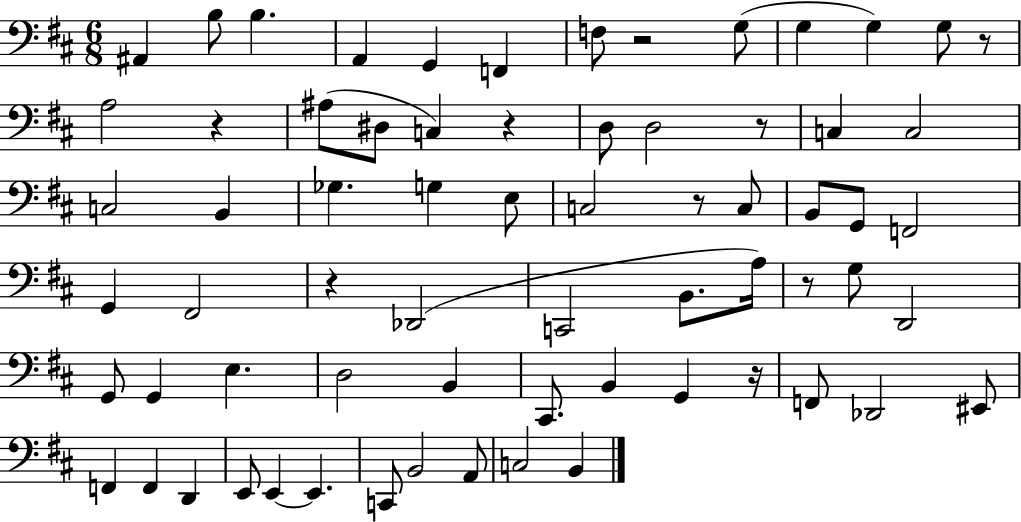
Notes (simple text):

A#2/q B3/e B3/q. A2/q G2/q F2/q F3/e R/h G3/e G3/q G3/q G3/e R/e A3/h R/q A#3/e D#3/e C3/q R/q D3/e D3/h R/e C3/q C3/h C3/h B2/q Gb3/q. G3/q E3/e C3/h R/e C3/e B2/e G2/e F2/h G2/q F#2/h R/q Db2/h C2/h B2/e. A3/s R/e G3/e D2/h G2/e G2/q E3/q. D3/h B2/q C#2/e. B2/q G2/q R/s F2/e Db2/h E#2/e F2/q F2/q D2/q E2/e E2/q E2/q. C2/e B2/h A2/e C3/h B2/q